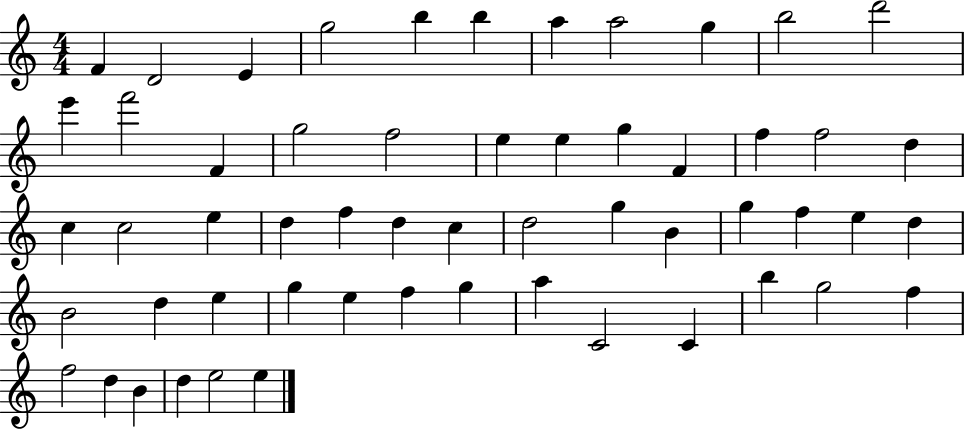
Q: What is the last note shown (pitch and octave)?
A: E5